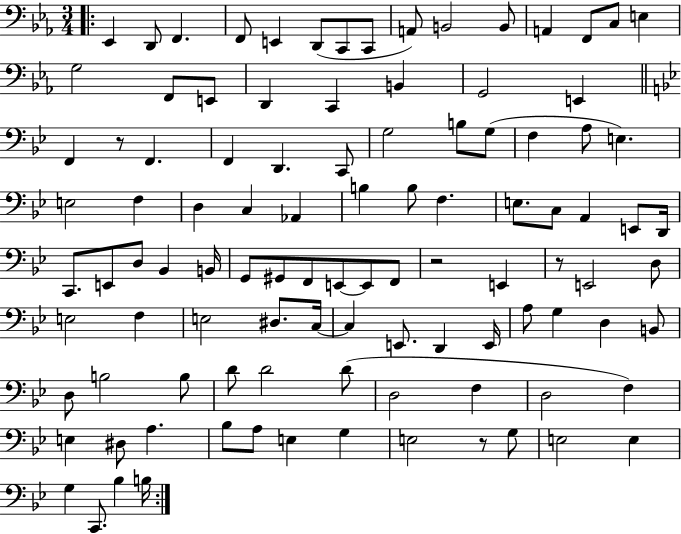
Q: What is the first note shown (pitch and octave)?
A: Eb2